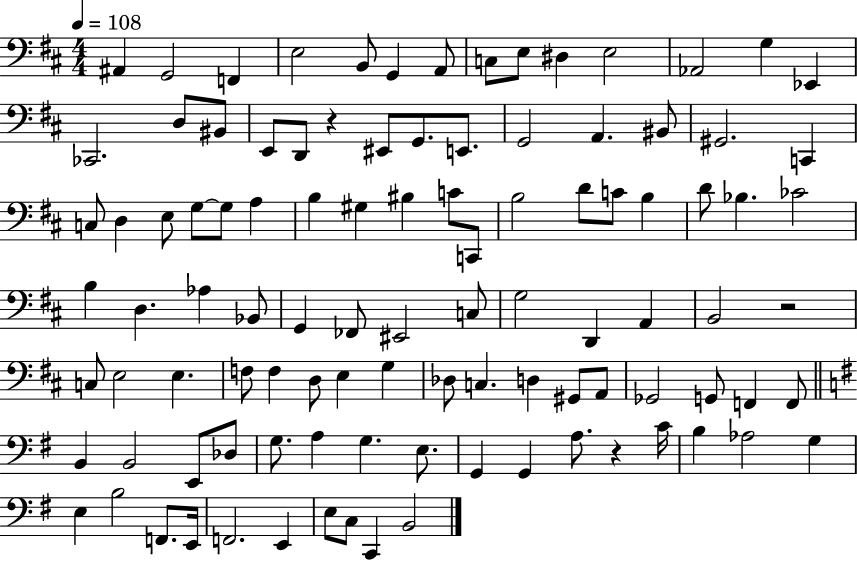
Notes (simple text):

A#2/q G2/h F2/q E3/h B2/e G2/q A2/e C3/e E3/e D#3/q E3/h Ab2/h G3/q Eb2/q Cb2/h. D3/e B#2/e E2/e D2/e R/q E#2/e G2/e. E2/e. G2/h A2/q. B#2/e G#2/h. C2/q C3/e D3/q E3/e G3/e G3/e A3/q B3/q G#3/q B#3/q C4/e C2/e B3/h D4/e C4/e B3/q D4/e Bb3/q. Cb4/h B3/q D3/q. Ab3/q Bb2/e G2/q Fb2/e E#2/h C3/e G3/h D2/q A2/q B2/h R/h C3/e E3/h E3/q. F3/e F3/q D3/e E3/q G3/q Db3/e C3/q. D3/q G#2/e A2/e Gb2/h G2/e F2/q F2/e B2/q B2/h E2/e Db3/e G3/e. A3/q G3/q. E3/e. G2/q G2/q A3/e. R/q C4/s B3/q Ab3/h G3/q E3/q B3/h F2/e. E2/s F2/h. E2/q E3/e C3/e C2/q B2/h